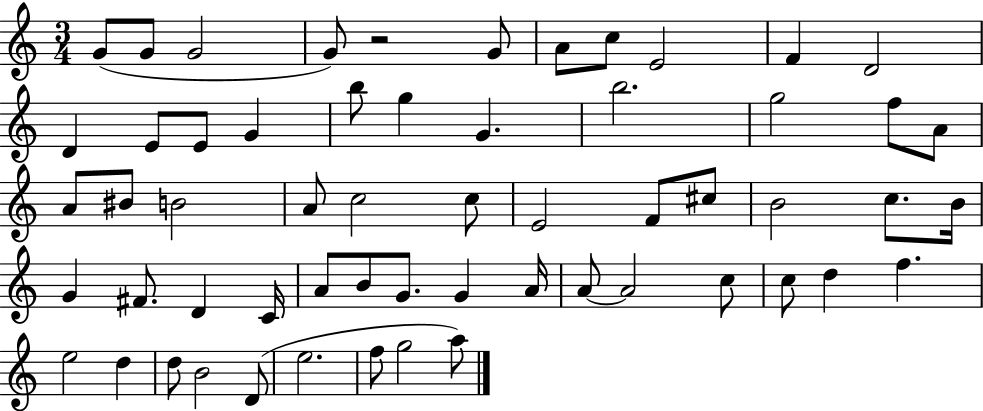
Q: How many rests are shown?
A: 1